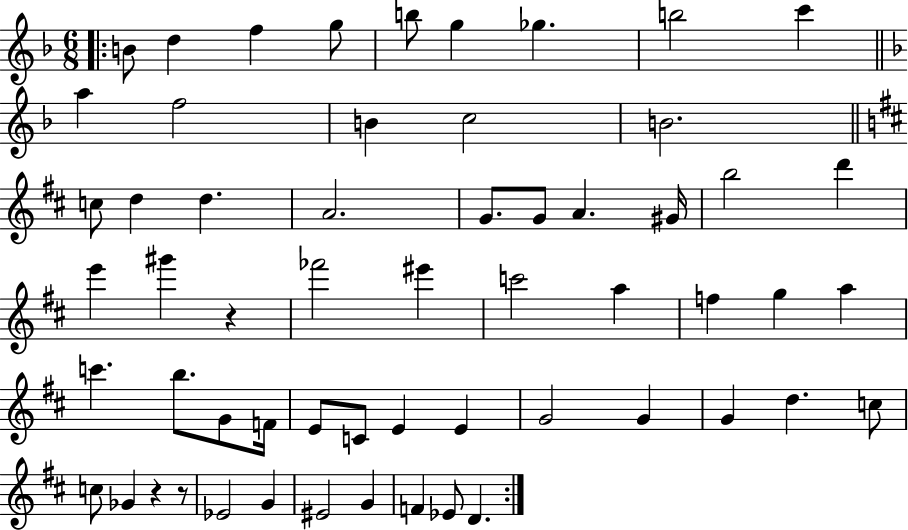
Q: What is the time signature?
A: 6/8